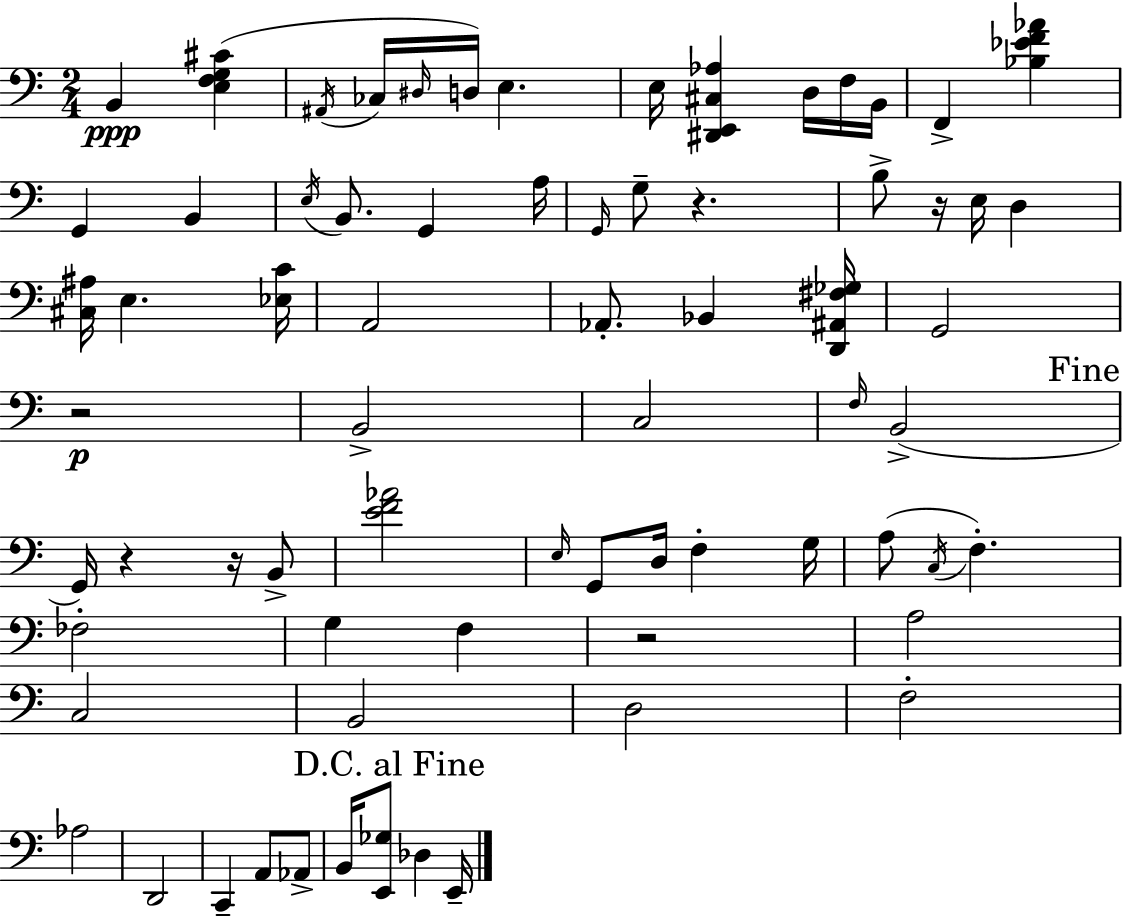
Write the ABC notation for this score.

X:1
T:
M:2/4
L:1/8
K:C clef=bass
!ppp!B,,2 ([E,F,G,^C]2 | {/^A,,/2} _C,/2 {^D,/2} =D,/2) E,3 | E,/2 [^D,,E,,^C,_A,]2 =D,/2 F,/2 B,,/2 | !accent!F,,2 [_B,_EF_A]2 |
G,,2 B,,2 | {/E,/2} B,,3/2 G,,2 A,/2 | {G,,/2} !tenuto!G, z3 | !accent!B, z/2 E,/2 D,2 |
[^C,^A,]/2 E,3 [_E,=C]/2 | A,,4 | ._A,,3/2 _B,,2 [D,,^A,,^F,_G,]/2 | G,,4 |
!p!z4 | !accent!B,,4 | C,4 | {F,/2} (!accent!B,,4 "^Fine"|
G,,/2) z2 z/2 !accent!B,, | [EF_A]4 | {E,/2} G,, D,/2 .F,2 G,/2 | (A, {/C,/2} .F,3) |
._F,4 | G,2 F,2 | z4 | A,4 |
C,4 | B,,4 | D,4 | .F,4 |
_A,4 | D,,4 | !tenuto!C,,2 A,, !accent!_A,, | B,,/2 [E,,_G,] _D,2 !tenuto!E,,/2 "^D.C. al Fine"|]